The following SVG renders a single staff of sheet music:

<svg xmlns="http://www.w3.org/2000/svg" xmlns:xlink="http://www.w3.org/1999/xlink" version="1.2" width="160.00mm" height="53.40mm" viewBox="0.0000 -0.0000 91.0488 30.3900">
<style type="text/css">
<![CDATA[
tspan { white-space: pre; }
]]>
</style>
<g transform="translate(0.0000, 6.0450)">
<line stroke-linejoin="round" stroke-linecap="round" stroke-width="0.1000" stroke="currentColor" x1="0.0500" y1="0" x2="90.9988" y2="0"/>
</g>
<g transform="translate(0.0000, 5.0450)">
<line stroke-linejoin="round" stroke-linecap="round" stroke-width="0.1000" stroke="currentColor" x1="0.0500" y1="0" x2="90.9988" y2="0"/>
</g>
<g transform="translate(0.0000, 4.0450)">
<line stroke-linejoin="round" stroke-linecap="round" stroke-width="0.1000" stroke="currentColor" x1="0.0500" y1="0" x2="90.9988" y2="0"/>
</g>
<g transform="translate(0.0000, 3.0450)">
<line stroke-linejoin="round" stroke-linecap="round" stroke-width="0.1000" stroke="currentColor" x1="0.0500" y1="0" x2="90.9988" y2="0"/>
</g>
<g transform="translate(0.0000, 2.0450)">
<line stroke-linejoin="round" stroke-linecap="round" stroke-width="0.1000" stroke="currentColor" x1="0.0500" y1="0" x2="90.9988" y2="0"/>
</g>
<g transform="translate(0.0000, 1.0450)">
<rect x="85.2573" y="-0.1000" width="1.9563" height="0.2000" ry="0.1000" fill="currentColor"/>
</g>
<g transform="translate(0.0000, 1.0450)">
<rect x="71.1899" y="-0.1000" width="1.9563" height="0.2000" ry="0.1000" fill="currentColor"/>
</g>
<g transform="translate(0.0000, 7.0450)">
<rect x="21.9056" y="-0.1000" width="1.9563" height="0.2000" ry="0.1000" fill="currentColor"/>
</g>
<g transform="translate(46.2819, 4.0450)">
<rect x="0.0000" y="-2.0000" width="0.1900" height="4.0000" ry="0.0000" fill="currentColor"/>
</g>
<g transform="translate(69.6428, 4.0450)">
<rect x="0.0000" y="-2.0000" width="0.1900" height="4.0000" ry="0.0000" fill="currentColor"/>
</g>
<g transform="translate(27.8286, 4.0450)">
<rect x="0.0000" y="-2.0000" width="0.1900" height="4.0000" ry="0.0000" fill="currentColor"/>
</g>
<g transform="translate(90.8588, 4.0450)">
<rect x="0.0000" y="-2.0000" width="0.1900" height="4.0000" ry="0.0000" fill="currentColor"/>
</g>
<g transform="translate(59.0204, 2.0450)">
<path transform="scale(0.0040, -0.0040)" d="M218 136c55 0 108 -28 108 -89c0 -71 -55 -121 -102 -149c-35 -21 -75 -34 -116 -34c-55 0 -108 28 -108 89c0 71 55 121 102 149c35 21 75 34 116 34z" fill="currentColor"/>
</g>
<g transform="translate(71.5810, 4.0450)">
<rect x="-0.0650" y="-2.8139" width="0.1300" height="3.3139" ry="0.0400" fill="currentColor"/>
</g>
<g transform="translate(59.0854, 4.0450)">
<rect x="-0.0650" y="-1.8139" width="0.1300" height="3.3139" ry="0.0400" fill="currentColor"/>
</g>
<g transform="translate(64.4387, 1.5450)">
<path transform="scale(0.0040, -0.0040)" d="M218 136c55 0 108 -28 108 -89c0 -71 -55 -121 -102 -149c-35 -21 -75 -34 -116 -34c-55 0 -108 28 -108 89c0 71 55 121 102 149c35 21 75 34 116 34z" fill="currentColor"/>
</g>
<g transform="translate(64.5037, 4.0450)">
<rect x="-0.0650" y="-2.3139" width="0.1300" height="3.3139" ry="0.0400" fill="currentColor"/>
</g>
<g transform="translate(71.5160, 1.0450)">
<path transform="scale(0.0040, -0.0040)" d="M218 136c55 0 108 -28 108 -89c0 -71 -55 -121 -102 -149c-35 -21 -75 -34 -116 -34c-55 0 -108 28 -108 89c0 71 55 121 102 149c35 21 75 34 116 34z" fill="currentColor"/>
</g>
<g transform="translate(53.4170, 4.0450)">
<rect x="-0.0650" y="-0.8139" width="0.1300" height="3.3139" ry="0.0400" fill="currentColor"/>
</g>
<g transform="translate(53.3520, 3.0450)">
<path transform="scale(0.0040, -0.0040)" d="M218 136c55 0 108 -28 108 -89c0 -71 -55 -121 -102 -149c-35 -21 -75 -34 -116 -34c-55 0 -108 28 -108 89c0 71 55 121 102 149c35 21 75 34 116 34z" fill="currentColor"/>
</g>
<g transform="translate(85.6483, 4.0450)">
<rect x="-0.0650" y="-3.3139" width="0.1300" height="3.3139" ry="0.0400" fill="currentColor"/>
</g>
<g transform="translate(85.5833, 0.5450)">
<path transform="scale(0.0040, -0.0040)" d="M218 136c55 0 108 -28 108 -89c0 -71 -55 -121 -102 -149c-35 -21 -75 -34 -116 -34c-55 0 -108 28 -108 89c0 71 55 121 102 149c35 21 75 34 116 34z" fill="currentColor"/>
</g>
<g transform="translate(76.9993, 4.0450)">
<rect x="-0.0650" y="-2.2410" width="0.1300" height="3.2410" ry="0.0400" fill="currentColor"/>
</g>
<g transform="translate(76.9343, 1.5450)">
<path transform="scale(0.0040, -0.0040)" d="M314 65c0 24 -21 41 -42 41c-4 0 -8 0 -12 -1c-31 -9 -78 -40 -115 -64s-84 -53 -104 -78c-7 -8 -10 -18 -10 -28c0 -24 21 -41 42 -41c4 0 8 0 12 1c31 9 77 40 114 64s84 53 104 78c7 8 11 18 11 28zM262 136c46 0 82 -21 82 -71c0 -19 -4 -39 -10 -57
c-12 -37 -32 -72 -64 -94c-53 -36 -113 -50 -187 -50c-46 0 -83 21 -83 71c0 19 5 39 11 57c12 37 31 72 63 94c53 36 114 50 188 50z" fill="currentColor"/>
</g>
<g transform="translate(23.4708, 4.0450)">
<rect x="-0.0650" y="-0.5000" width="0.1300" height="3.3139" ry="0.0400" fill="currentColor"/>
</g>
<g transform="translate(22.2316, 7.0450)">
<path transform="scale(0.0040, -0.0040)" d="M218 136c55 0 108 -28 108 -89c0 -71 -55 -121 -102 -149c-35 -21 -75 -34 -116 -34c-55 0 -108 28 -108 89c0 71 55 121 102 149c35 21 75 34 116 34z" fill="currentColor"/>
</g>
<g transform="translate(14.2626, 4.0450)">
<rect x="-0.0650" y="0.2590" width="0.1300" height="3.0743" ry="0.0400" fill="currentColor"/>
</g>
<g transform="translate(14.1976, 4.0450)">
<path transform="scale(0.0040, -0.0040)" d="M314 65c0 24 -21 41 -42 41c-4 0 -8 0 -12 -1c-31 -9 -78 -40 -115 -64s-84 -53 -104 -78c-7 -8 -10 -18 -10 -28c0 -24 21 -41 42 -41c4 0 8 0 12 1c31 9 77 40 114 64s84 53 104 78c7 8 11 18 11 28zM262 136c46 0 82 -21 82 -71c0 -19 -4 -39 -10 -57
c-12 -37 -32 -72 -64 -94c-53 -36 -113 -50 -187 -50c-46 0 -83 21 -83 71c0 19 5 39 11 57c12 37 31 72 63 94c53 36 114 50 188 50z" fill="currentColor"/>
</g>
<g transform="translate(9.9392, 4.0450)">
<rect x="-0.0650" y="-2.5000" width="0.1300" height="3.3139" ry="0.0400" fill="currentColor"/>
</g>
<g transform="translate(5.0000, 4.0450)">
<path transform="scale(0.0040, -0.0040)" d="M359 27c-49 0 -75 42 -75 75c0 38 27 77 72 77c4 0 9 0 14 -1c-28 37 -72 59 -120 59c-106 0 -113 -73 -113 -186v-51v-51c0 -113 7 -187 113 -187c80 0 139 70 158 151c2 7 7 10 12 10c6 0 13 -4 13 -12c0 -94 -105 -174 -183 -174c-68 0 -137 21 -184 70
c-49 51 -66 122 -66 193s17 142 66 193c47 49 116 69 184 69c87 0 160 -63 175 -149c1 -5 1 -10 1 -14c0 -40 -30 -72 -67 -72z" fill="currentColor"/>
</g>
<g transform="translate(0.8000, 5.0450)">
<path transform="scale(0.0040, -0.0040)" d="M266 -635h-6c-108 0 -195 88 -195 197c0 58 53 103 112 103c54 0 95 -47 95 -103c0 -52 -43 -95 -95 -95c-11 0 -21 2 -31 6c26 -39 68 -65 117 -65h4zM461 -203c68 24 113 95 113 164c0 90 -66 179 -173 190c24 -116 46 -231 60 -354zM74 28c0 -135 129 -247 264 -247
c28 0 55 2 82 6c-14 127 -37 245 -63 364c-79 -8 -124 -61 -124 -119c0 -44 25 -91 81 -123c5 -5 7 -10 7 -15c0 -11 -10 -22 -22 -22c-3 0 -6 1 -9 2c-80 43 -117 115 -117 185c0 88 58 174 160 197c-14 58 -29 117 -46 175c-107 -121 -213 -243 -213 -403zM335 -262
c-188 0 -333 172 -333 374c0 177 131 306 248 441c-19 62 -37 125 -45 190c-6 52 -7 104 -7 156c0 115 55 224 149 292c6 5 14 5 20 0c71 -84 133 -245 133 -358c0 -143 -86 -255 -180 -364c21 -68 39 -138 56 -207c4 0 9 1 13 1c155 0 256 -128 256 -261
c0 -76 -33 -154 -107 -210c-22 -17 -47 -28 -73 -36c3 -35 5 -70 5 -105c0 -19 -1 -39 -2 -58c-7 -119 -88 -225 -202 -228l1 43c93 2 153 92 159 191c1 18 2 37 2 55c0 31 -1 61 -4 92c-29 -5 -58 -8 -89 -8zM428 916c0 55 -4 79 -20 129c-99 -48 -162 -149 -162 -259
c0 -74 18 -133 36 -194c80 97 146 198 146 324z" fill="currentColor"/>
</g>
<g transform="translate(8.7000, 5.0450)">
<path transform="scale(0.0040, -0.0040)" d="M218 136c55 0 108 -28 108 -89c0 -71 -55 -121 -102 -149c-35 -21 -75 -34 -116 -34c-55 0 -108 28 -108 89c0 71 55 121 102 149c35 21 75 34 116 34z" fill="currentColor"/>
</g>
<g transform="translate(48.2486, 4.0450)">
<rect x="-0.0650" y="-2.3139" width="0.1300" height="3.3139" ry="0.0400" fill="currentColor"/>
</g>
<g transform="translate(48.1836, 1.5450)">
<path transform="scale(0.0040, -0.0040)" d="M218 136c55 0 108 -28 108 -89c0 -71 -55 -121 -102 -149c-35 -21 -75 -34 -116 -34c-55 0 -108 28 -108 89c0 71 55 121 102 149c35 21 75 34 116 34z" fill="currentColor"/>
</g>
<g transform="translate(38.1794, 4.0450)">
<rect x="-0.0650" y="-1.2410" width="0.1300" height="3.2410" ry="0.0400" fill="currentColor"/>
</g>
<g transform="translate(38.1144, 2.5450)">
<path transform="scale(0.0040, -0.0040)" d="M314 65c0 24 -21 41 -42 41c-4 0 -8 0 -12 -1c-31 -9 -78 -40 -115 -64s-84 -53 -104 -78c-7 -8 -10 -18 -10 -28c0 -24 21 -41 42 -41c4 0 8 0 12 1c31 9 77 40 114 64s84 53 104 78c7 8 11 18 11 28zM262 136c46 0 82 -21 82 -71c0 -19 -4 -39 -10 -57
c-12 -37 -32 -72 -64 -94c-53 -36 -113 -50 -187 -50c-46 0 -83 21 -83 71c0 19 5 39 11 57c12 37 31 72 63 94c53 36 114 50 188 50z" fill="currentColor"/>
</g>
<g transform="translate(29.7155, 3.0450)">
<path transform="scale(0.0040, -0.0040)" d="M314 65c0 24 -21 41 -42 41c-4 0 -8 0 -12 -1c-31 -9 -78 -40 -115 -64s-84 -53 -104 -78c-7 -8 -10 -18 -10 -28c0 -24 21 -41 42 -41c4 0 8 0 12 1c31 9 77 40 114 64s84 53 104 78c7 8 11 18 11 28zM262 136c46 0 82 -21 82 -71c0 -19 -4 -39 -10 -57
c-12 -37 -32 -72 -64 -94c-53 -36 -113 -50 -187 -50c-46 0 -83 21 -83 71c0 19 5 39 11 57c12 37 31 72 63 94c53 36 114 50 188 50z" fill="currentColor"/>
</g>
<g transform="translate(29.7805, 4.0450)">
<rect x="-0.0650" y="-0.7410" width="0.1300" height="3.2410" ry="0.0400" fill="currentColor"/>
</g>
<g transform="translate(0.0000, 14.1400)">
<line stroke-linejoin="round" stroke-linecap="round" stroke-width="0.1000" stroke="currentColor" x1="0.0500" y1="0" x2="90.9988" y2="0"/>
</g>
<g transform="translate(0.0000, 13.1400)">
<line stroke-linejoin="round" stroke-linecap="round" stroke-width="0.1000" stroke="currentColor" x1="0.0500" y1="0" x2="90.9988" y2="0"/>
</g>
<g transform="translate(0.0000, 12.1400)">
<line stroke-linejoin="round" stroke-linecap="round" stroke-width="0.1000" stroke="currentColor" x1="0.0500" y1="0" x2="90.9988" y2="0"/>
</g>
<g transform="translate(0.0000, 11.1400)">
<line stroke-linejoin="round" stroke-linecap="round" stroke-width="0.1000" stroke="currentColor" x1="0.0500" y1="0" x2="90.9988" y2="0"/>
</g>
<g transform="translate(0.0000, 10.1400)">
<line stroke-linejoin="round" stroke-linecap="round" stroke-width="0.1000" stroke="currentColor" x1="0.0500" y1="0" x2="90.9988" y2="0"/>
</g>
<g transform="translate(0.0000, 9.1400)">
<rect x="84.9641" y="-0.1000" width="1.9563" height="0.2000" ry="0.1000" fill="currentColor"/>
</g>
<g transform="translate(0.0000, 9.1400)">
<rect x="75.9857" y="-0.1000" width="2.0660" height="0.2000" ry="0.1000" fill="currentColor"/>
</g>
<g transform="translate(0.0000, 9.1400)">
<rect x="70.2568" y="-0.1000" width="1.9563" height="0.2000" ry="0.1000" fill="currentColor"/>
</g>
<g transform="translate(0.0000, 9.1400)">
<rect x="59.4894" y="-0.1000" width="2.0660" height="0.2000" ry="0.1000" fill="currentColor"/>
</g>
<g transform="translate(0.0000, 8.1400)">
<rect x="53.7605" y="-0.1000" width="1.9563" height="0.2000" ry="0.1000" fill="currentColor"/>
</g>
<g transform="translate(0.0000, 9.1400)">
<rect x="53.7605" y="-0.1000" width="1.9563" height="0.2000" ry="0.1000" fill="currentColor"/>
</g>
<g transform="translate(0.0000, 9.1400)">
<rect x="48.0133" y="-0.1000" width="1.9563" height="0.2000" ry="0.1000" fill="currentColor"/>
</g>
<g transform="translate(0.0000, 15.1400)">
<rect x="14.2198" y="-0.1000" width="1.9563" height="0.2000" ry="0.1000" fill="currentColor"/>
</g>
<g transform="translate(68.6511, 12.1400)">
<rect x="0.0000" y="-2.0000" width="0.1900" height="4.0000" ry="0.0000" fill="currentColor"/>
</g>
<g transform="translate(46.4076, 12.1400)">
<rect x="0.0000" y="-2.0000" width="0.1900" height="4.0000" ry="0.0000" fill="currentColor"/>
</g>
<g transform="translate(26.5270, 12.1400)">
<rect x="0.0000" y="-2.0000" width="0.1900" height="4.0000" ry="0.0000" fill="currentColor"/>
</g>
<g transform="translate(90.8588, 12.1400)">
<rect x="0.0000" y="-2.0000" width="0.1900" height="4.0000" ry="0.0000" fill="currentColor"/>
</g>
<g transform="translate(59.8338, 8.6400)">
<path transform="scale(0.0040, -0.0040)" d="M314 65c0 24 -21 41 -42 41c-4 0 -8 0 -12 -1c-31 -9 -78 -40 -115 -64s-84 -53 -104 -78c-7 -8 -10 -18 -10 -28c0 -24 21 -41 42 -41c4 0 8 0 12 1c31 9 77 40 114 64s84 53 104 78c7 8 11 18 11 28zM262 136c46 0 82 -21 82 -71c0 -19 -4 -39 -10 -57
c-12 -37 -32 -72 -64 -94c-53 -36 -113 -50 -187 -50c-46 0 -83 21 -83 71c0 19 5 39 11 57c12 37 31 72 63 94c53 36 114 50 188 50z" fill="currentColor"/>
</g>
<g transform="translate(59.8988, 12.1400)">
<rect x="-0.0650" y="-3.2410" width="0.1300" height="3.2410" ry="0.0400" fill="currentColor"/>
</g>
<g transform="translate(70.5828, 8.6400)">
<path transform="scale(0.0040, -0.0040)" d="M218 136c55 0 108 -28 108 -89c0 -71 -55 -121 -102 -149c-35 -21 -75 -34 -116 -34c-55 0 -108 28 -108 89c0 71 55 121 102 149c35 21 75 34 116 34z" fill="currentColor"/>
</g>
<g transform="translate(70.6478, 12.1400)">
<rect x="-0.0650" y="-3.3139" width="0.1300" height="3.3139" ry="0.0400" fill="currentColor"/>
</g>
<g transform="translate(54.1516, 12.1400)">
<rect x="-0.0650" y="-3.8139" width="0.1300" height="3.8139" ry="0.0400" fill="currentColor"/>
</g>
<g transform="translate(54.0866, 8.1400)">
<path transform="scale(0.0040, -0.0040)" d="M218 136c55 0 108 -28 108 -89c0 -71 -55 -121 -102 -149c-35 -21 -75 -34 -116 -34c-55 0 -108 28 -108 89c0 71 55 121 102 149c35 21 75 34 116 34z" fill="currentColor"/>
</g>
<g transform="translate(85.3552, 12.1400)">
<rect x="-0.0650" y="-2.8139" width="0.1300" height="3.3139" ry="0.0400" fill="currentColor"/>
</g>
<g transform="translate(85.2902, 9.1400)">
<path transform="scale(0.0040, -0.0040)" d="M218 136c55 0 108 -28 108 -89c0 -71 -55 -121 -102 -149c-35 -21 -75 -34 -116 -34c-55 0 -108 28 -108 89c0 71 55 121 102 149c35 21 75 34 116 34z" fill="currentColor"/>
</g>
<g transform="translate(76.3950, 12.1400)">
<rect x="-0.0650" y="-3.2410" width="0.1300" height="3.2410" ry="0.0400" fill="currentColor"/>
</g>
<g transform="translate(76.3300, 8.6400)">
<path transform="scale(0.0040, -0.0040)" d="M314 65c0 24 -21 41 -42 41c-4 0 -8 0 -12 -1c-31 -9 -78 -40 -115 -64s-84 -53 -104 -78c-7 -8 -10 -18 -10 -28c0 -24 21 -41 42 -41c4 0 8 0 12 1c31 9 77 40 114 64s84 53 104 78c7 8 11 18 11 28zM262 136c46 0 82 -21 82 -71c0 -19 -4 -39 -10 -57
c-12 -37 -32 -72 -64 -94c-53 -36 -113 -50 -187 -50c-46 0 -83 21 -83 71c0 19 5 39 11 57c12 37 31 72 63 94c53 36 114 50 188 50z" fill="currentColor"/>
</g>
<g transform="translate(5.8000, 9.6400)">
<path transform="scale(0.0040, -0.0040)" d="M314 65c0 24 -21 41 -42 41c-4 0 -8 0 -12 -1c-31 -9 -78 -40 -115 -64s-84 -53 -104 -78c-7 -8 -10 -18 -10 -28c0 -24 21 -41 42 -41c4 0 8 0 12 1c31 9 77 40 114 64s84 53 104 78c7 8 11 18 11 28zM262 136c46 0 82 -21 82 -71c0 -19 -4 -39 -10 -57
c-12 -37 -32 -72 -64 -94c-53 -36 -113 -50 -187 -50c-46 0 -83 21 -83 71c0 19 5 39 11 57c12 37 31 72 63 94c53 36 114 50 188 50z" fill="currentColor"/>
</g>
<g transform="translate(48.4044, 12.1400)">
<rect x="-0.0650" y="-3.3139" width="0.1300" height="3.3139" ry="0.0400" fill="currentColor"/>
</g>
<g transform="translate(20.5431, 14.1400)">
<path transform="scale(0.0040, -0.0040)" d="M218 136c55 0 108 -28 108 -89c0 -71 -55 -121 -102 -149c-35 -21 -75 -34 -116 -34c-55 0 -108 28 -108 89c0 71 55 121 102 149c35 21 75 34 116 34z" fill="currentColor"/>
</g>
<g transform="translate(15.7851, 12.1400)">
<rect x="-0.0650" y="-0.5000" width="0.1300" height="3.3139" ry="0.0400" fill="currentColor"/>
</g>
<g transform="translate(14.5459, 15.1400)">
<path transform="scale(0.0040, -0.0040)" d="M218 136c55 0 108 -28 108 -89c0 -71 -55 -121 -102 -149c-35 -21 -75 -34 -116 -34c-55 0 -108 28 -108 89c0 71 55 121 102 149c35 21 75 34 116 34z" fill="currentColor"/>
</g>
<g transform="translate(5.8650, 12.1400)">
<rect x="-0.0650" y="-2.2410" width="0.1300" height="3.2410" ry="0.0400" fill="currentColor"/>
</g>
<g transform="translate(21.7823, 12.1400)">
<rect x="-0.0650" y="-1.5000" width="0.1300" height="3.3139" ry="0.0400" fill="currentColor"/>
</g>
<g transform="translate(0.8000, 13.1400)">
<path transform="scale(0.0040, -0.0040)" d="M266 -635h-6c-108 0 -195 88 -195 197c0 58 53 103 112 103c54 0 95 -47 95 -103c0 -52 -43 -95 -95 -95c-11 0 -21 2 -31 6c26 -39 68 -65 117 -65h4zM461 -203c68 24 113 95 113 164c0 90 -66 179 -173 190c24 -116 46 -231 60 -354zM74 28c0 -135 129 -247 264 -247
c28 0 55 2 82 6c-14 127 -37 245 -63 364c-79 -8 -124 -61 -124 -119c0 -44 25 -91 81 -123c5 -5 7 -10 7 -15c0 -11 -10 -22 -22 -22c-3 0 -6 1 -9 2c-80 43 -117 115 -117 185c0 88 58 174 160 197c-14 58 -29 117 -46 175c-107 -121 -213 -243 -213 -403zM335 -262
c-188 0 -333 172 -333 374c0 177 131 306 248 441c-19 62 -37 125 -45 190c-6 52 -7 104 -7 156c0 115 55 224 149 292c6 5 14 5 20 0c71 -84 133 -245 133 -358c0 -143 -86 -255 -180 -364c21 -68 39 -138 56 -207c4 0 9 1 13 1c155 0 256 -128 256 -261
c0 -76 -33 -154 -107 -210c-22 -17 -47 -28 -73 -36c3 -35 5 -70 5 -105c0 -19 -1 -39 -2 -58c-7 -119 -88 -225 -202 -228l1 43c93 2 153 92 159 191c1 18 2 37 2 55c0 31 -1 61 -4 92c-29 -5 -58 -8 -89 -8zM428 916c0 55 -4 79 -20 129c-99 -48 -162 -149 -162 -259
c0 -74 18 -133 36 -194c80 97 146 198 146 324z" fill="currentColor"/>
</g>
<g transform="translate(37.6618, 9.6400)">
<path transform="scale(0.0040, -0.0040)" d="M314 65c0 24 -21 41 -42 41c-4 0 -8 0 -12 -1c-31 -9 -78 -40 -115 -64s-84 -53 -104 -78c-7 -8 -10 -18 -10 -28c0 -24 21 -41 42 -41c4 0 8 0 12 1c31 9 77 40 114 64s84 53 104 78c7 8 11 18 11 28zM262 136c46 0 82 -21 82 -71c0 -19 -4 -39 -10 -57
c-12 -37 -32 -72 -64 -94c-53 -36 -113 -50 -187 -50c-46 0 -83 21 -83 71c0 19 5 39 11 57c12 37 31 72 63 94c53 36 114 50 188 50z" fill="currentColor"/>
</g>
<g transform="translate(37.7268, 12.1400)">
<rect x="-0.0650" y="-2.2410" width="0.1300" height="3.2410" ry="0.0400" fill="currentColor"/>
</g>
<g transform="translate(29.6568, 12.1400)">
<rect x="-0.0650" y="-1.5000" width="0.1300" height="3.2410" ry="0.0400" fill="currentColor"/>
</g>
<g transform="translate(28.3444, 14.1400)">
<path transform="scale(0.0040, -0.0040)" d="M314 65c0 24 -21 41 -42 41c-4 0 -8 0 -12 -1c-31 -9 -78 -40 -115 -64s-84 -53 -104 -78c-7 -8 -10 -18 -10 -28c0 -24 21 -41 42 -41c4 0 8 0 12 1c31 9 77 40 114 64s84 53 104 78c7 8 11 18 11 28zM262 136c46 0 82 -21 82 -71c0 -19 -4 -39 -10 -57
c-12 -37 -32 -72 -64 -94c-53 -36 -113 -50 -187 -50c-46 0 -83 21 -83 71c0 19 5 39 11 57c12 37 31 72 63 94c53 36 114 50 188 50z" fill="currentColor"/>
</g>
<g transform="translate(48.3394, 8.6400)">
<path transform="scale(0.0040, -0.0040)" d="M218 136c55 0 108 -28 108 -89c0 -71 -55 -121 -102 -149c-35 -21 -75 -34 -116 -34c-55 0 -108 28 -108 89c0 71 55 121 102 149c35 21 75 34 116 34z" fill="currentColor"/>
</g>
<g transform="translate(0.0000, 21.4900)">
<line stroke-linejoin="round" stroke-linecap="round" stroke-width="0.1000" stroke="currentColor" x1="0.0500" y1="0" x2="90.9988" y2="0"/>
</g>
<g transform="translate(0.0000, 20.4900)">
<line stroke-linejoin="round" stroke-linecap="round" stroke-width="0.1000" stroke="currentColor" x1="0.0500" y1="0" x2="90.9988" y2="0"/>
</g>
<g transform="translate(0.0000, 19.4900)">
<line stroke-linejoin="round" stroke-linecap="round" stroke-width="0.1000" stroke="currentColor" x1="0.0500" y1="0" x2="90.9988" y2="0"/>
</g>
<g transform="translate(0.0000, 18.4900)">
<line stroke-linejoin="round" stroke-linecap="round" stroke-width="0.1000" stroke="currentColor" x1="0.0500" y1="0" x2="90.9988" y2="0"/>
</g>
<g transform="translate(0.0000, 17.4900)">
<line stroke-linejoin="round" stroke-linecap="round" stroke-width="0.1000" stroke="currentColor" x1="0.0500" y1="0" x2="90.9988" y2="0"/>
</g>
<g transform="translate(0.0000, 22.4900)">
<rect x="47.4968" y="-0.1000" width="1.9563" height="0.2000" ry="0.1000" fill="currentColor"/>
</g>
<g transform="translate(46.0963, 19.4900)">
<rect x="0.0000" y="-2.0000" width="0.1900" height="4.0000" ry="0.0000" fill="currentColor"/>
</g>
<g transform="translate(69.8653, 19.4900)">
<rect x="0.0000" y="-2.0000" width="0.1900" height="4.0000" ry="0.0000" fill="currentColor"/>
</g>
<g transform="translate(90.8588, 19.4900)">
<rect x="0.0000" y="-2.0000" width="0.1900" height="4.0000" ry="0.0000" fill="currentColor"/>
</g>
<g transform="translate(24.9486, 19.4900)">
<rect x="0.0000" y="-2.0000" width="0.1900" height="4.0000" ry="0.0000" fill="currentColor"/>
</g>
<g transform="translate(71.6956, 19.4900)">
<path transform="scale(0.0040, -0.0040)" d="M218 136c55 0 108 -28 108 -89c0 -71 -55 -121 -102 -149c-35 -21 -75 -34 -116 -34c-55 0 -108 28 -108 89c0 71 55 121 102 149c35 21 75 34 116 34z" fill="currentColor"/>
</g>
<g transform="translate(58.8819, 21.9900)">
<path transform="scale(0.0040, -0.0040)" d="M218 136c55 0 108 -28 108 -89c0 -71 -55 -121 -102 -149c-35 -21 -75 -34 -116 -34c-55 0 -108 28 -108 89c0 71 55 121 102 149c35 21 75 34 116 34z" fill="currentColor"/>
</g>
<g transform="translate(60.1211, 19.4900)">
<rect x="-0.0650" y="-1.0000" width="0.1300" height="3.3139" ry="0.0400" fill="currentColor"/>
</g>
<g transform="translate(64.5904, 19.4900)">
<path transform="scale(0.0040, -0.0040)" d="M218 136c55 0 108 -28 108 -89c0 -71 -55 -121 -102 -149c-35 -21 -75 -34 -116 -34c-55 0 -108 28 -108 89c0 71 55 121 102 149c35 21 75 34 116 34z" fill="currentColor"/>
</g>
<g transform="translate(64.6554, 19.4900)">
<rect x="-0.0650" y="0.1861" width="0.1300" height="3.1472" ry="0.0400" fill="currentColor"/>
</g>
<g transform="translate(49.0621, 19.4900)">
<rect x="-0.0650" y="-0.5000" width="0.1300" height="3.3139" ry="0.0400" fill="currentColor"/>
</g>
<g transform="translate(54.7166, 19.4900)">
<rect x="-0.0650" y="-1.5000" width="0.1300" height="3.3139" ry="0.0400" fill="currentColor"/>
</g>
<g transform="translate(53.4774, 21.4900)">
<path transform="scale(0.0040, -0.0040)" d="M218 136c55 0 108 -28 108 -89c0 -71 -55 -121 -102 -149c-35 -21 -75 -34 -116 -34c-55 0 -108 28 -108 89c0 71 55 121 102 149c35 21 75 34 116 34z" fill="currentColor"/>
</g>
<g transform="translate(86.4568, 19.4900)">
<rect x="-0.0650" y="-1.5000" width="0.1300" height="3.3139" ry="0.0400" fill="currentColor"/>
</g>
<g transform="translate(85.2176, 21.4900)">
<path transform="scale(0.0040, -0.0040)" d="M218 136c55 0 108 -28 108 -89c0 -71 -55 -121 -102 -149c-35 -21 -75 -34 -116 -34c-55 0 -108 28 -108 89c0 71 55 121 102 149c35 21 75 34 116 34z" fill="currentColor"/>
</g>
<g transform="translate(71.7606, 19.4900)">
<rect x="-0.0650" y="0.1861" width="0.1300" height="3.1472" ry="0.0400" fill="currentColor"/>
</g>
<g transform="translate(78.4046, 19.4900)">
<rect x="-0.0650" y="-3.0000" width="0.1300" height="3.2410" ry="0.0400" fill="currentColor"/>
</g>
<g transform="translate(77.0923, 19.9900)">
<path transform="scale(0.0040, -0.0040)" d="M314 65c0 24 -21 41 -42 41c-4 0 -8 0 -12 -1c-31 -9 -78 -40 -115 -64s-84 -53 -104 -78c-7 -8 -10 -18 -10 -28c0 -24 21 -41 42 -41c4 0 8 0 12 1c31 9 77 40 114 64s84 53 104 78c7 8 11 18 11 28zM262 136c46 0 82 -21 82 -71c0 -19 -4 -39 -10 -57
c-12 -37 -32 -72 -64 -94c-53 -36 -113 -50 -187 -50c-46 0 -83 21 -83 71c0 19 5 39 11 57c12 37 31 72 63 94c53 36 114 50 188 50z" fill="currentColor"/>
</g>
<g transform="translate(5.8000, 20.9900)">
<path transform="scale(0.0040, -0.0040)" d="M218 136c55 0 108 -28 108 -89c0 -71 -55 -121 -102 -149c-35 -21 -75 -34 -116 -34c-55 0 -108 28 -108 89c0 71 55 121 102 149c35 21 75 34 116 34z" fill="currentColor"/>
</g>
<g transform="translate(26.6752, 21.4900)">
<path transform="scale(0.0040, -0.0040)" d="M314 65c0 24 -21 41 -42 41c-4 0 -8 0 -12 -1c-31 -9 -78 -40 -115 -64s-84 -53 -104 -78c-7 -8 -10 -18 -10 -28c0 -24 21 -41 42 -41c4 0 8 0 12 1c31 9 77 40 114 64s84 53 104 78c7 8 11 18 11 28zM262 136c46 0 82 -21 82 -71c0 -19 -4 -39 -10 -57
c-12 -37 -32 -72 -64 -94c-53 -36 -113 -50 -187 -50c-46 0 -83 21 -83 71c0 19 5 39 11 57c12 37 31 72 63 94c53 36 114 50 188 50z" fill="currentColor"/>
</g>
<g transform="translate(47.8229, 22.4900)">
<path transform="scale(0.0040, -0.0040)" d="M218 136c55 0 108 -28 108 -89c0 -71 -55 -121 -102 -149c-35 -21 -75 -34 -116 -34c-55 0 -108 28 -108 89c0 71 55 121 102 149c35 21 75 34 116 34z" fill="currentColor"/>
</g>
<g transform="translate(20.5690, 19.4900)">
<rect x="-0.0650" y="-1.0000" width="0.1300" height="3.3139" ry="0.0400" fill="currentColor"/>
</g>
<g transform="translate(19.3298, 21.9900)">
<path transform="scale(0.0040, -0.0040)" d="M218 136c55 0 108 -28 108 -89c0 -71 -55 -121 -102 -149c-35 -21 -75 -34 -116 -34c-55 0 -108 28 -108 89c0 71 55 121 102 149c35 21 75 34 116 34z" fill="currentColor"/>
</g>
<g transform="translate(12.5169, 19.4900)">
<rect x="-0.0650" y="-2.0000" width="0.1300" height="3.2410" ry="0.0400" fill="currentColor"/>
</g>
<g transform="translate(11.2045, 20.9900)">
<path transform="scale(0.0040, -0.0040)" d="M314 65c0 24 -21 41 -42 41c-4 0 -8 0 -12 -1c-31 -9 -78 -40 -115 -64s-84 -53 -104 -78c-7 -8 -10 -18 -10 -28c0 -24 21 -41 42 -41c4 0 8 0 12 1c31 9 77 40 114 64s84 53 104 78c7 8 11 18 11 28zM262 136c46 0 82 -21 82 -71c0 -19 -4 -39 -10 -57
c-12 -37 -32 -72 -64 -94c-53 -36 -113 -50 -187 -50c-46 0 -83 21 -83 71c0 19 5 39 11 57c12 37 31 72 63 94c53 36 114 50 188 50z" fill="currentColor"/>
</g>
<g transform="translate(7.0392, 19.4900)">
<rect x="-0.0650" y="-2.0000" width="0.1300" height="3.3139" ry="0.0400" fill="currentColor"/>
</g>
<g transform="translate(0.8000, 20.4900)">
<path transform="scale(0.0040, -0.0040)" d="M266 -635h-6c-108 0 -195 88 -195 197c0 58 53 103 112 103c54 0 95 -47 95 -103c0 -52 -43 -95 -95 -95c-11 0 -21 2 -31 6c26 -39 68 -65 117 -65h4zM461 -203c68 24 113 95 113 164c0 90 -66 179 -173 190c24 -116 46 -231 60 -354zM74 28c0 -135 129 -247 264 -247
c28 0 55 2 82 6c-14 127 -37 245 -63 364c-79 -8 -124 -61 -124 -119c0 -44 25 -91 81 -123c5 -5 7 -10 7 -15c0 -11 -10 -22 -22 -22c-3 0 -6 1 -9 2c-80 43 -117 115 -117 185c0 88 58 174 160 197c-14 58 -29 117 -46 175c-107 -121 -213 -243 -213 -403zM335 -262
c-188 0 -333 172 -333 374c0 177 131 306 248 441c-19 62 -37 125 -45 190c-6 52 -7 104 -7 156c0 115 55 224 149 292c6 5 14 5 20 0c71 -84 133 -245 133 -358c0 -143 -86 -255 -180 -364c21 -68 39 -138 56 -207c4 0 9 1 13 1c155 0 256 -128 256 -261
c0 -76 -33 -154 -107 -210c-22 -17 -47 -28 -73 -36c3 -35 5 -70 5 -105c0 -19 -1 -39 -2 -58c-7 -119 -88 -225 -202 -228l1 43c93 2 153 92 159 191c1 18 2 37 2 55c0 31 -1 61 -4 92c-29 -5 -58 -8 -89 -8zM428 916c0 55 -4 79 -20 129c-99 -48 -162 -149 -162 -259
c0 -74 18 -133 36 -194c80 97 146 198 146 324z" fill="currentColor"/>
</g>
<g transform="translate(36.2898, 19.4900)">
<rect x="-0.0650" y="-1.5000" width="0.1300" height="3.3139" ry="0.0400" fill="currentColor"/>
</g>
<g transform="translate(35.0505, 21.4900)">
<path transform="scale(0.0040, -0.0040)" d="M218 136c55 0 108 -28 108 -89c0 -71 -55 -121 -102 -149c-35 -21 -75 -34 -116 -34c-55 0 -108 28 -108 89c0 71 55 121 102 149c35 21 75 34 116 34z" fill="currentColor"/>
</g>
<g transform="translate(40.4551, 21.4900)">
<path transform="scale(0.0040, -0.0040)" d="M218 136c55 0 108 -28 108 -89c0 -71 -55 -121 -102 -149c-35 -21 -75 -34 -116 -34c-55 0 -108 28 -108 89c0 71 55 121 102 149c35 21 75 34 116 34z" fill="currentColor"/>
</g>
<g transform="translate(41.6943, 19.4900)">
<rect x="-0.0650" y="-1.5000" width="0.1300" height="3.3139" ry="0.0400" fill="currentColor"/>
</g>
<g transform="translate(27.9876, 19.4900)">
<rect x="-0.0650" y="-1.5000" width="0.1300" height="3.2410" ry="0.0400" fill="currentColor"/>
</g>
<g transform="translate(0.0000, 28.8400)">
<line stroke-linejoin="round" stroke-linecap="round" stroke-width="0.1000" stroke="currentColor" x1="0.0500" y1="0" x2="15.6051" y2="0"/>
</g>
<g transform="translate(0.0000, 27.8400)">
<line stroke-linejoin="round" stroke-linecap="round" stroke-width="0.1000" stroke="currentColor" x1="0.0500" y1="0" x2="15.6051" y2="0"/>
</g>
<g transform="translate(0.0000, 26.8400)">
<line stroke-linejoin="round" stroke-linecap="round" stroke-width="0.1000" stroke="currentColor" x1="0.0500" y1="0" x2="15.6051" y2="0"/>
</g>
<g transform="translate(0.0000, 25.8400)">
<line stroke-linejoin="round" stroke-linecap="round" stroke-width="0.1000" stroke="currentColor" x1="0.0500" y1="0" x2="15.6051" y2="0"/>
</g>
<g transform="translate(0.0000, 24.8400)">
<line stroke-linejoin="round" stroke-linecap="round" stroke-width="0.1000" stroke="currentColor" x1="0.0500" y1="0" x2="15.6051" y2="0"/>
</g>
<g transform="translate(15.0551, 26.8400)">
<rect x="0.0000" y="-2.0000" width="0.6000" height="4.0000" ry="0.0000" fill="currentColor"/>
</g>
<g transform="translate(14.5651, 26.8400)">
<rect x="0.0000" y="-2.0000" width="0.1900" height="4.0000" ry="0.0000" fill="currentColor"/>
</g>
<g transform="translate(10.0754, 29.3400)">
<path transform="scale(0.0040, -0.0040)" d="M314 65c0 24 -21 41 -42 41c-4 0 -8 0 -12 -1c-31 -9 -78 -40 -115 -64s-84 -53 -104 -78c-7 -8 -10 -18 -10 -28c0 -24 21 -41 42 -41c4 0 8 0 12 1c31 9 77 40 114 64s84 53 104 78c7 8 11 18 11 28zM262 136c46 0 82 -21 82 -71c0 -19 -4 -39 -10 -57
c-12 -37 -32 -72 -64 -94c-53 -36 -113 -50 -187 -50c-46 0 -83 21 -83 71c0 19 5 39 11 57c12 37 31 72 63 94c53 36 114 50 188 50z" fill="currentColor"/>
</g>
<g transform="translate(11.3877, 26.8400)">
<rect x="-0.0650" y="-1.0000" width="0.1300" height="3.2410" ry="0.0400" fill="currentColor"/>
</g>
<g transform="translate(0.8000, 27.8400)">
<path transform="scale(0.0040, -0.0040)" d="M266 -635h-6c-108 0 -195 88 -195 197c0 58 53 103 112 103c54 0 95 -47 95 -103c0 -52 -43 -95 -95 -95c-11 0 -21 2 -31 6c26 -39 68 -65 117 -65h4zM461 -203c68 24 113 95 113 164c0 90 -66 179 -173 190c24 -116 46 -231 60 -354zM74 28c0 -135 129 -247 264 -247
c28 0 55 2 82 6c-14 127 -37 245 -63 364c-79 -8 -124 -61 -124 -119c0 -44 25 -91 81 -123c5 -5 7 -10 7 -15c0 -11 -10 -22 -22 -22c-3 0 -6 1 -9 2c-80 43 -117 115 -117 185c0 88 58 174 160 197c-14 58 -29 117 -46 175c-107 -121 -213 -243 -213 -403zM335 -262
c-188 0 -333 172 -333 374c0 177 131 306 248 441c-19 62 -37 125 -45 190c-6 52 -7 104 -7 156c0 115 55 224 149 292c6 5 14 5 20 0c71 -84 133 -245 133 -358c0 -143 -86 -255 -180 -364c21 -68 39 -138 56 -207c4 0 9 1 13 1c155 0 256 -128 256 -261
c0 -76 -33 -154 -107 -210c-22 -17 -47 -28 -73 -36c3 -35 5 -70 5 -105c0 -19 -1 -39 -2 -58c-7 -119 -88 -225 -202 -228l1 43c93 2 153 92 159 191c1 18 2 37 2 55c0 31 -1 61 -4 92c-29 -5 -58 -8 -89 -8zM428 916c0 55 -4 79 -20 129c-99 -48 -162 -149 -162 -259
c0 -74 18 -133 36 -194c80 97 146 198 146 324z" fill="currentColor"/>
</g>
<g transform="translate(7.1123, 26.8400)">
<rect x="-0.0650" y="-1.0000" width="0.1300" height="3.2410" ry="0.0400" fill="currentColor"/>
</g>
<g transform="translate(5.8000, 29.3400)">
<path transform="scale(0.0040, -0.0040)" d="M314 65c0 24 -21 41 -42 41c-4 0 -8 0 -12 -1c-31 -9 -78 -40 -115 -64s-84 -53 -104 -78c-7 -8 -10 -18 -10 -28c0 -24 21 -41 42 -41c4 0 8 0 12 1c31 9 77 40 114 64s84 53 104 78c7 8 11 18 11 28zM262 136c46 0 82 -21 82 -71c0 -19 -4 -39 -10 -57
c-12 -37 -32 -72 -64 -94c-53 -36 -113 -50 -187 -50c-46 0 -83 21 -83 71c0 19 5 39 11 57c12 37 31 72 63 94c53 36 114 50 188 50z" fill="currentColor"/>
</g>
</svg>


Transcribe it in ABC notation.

X:1
T:
M:C
L:1/8
K:C
G2 B4 C2 | d4 e4 | g2 d2 f2 g2 | a2 g4 b2 |
g4 C2 E2 | E4 g4 | b2 c'2 b4 | b2 b4 a2 |
F2 F4 D2 | E4 E2 E2 | C2 E2 D2 B2 | B2 A4 E2 |
D4 D4 |]